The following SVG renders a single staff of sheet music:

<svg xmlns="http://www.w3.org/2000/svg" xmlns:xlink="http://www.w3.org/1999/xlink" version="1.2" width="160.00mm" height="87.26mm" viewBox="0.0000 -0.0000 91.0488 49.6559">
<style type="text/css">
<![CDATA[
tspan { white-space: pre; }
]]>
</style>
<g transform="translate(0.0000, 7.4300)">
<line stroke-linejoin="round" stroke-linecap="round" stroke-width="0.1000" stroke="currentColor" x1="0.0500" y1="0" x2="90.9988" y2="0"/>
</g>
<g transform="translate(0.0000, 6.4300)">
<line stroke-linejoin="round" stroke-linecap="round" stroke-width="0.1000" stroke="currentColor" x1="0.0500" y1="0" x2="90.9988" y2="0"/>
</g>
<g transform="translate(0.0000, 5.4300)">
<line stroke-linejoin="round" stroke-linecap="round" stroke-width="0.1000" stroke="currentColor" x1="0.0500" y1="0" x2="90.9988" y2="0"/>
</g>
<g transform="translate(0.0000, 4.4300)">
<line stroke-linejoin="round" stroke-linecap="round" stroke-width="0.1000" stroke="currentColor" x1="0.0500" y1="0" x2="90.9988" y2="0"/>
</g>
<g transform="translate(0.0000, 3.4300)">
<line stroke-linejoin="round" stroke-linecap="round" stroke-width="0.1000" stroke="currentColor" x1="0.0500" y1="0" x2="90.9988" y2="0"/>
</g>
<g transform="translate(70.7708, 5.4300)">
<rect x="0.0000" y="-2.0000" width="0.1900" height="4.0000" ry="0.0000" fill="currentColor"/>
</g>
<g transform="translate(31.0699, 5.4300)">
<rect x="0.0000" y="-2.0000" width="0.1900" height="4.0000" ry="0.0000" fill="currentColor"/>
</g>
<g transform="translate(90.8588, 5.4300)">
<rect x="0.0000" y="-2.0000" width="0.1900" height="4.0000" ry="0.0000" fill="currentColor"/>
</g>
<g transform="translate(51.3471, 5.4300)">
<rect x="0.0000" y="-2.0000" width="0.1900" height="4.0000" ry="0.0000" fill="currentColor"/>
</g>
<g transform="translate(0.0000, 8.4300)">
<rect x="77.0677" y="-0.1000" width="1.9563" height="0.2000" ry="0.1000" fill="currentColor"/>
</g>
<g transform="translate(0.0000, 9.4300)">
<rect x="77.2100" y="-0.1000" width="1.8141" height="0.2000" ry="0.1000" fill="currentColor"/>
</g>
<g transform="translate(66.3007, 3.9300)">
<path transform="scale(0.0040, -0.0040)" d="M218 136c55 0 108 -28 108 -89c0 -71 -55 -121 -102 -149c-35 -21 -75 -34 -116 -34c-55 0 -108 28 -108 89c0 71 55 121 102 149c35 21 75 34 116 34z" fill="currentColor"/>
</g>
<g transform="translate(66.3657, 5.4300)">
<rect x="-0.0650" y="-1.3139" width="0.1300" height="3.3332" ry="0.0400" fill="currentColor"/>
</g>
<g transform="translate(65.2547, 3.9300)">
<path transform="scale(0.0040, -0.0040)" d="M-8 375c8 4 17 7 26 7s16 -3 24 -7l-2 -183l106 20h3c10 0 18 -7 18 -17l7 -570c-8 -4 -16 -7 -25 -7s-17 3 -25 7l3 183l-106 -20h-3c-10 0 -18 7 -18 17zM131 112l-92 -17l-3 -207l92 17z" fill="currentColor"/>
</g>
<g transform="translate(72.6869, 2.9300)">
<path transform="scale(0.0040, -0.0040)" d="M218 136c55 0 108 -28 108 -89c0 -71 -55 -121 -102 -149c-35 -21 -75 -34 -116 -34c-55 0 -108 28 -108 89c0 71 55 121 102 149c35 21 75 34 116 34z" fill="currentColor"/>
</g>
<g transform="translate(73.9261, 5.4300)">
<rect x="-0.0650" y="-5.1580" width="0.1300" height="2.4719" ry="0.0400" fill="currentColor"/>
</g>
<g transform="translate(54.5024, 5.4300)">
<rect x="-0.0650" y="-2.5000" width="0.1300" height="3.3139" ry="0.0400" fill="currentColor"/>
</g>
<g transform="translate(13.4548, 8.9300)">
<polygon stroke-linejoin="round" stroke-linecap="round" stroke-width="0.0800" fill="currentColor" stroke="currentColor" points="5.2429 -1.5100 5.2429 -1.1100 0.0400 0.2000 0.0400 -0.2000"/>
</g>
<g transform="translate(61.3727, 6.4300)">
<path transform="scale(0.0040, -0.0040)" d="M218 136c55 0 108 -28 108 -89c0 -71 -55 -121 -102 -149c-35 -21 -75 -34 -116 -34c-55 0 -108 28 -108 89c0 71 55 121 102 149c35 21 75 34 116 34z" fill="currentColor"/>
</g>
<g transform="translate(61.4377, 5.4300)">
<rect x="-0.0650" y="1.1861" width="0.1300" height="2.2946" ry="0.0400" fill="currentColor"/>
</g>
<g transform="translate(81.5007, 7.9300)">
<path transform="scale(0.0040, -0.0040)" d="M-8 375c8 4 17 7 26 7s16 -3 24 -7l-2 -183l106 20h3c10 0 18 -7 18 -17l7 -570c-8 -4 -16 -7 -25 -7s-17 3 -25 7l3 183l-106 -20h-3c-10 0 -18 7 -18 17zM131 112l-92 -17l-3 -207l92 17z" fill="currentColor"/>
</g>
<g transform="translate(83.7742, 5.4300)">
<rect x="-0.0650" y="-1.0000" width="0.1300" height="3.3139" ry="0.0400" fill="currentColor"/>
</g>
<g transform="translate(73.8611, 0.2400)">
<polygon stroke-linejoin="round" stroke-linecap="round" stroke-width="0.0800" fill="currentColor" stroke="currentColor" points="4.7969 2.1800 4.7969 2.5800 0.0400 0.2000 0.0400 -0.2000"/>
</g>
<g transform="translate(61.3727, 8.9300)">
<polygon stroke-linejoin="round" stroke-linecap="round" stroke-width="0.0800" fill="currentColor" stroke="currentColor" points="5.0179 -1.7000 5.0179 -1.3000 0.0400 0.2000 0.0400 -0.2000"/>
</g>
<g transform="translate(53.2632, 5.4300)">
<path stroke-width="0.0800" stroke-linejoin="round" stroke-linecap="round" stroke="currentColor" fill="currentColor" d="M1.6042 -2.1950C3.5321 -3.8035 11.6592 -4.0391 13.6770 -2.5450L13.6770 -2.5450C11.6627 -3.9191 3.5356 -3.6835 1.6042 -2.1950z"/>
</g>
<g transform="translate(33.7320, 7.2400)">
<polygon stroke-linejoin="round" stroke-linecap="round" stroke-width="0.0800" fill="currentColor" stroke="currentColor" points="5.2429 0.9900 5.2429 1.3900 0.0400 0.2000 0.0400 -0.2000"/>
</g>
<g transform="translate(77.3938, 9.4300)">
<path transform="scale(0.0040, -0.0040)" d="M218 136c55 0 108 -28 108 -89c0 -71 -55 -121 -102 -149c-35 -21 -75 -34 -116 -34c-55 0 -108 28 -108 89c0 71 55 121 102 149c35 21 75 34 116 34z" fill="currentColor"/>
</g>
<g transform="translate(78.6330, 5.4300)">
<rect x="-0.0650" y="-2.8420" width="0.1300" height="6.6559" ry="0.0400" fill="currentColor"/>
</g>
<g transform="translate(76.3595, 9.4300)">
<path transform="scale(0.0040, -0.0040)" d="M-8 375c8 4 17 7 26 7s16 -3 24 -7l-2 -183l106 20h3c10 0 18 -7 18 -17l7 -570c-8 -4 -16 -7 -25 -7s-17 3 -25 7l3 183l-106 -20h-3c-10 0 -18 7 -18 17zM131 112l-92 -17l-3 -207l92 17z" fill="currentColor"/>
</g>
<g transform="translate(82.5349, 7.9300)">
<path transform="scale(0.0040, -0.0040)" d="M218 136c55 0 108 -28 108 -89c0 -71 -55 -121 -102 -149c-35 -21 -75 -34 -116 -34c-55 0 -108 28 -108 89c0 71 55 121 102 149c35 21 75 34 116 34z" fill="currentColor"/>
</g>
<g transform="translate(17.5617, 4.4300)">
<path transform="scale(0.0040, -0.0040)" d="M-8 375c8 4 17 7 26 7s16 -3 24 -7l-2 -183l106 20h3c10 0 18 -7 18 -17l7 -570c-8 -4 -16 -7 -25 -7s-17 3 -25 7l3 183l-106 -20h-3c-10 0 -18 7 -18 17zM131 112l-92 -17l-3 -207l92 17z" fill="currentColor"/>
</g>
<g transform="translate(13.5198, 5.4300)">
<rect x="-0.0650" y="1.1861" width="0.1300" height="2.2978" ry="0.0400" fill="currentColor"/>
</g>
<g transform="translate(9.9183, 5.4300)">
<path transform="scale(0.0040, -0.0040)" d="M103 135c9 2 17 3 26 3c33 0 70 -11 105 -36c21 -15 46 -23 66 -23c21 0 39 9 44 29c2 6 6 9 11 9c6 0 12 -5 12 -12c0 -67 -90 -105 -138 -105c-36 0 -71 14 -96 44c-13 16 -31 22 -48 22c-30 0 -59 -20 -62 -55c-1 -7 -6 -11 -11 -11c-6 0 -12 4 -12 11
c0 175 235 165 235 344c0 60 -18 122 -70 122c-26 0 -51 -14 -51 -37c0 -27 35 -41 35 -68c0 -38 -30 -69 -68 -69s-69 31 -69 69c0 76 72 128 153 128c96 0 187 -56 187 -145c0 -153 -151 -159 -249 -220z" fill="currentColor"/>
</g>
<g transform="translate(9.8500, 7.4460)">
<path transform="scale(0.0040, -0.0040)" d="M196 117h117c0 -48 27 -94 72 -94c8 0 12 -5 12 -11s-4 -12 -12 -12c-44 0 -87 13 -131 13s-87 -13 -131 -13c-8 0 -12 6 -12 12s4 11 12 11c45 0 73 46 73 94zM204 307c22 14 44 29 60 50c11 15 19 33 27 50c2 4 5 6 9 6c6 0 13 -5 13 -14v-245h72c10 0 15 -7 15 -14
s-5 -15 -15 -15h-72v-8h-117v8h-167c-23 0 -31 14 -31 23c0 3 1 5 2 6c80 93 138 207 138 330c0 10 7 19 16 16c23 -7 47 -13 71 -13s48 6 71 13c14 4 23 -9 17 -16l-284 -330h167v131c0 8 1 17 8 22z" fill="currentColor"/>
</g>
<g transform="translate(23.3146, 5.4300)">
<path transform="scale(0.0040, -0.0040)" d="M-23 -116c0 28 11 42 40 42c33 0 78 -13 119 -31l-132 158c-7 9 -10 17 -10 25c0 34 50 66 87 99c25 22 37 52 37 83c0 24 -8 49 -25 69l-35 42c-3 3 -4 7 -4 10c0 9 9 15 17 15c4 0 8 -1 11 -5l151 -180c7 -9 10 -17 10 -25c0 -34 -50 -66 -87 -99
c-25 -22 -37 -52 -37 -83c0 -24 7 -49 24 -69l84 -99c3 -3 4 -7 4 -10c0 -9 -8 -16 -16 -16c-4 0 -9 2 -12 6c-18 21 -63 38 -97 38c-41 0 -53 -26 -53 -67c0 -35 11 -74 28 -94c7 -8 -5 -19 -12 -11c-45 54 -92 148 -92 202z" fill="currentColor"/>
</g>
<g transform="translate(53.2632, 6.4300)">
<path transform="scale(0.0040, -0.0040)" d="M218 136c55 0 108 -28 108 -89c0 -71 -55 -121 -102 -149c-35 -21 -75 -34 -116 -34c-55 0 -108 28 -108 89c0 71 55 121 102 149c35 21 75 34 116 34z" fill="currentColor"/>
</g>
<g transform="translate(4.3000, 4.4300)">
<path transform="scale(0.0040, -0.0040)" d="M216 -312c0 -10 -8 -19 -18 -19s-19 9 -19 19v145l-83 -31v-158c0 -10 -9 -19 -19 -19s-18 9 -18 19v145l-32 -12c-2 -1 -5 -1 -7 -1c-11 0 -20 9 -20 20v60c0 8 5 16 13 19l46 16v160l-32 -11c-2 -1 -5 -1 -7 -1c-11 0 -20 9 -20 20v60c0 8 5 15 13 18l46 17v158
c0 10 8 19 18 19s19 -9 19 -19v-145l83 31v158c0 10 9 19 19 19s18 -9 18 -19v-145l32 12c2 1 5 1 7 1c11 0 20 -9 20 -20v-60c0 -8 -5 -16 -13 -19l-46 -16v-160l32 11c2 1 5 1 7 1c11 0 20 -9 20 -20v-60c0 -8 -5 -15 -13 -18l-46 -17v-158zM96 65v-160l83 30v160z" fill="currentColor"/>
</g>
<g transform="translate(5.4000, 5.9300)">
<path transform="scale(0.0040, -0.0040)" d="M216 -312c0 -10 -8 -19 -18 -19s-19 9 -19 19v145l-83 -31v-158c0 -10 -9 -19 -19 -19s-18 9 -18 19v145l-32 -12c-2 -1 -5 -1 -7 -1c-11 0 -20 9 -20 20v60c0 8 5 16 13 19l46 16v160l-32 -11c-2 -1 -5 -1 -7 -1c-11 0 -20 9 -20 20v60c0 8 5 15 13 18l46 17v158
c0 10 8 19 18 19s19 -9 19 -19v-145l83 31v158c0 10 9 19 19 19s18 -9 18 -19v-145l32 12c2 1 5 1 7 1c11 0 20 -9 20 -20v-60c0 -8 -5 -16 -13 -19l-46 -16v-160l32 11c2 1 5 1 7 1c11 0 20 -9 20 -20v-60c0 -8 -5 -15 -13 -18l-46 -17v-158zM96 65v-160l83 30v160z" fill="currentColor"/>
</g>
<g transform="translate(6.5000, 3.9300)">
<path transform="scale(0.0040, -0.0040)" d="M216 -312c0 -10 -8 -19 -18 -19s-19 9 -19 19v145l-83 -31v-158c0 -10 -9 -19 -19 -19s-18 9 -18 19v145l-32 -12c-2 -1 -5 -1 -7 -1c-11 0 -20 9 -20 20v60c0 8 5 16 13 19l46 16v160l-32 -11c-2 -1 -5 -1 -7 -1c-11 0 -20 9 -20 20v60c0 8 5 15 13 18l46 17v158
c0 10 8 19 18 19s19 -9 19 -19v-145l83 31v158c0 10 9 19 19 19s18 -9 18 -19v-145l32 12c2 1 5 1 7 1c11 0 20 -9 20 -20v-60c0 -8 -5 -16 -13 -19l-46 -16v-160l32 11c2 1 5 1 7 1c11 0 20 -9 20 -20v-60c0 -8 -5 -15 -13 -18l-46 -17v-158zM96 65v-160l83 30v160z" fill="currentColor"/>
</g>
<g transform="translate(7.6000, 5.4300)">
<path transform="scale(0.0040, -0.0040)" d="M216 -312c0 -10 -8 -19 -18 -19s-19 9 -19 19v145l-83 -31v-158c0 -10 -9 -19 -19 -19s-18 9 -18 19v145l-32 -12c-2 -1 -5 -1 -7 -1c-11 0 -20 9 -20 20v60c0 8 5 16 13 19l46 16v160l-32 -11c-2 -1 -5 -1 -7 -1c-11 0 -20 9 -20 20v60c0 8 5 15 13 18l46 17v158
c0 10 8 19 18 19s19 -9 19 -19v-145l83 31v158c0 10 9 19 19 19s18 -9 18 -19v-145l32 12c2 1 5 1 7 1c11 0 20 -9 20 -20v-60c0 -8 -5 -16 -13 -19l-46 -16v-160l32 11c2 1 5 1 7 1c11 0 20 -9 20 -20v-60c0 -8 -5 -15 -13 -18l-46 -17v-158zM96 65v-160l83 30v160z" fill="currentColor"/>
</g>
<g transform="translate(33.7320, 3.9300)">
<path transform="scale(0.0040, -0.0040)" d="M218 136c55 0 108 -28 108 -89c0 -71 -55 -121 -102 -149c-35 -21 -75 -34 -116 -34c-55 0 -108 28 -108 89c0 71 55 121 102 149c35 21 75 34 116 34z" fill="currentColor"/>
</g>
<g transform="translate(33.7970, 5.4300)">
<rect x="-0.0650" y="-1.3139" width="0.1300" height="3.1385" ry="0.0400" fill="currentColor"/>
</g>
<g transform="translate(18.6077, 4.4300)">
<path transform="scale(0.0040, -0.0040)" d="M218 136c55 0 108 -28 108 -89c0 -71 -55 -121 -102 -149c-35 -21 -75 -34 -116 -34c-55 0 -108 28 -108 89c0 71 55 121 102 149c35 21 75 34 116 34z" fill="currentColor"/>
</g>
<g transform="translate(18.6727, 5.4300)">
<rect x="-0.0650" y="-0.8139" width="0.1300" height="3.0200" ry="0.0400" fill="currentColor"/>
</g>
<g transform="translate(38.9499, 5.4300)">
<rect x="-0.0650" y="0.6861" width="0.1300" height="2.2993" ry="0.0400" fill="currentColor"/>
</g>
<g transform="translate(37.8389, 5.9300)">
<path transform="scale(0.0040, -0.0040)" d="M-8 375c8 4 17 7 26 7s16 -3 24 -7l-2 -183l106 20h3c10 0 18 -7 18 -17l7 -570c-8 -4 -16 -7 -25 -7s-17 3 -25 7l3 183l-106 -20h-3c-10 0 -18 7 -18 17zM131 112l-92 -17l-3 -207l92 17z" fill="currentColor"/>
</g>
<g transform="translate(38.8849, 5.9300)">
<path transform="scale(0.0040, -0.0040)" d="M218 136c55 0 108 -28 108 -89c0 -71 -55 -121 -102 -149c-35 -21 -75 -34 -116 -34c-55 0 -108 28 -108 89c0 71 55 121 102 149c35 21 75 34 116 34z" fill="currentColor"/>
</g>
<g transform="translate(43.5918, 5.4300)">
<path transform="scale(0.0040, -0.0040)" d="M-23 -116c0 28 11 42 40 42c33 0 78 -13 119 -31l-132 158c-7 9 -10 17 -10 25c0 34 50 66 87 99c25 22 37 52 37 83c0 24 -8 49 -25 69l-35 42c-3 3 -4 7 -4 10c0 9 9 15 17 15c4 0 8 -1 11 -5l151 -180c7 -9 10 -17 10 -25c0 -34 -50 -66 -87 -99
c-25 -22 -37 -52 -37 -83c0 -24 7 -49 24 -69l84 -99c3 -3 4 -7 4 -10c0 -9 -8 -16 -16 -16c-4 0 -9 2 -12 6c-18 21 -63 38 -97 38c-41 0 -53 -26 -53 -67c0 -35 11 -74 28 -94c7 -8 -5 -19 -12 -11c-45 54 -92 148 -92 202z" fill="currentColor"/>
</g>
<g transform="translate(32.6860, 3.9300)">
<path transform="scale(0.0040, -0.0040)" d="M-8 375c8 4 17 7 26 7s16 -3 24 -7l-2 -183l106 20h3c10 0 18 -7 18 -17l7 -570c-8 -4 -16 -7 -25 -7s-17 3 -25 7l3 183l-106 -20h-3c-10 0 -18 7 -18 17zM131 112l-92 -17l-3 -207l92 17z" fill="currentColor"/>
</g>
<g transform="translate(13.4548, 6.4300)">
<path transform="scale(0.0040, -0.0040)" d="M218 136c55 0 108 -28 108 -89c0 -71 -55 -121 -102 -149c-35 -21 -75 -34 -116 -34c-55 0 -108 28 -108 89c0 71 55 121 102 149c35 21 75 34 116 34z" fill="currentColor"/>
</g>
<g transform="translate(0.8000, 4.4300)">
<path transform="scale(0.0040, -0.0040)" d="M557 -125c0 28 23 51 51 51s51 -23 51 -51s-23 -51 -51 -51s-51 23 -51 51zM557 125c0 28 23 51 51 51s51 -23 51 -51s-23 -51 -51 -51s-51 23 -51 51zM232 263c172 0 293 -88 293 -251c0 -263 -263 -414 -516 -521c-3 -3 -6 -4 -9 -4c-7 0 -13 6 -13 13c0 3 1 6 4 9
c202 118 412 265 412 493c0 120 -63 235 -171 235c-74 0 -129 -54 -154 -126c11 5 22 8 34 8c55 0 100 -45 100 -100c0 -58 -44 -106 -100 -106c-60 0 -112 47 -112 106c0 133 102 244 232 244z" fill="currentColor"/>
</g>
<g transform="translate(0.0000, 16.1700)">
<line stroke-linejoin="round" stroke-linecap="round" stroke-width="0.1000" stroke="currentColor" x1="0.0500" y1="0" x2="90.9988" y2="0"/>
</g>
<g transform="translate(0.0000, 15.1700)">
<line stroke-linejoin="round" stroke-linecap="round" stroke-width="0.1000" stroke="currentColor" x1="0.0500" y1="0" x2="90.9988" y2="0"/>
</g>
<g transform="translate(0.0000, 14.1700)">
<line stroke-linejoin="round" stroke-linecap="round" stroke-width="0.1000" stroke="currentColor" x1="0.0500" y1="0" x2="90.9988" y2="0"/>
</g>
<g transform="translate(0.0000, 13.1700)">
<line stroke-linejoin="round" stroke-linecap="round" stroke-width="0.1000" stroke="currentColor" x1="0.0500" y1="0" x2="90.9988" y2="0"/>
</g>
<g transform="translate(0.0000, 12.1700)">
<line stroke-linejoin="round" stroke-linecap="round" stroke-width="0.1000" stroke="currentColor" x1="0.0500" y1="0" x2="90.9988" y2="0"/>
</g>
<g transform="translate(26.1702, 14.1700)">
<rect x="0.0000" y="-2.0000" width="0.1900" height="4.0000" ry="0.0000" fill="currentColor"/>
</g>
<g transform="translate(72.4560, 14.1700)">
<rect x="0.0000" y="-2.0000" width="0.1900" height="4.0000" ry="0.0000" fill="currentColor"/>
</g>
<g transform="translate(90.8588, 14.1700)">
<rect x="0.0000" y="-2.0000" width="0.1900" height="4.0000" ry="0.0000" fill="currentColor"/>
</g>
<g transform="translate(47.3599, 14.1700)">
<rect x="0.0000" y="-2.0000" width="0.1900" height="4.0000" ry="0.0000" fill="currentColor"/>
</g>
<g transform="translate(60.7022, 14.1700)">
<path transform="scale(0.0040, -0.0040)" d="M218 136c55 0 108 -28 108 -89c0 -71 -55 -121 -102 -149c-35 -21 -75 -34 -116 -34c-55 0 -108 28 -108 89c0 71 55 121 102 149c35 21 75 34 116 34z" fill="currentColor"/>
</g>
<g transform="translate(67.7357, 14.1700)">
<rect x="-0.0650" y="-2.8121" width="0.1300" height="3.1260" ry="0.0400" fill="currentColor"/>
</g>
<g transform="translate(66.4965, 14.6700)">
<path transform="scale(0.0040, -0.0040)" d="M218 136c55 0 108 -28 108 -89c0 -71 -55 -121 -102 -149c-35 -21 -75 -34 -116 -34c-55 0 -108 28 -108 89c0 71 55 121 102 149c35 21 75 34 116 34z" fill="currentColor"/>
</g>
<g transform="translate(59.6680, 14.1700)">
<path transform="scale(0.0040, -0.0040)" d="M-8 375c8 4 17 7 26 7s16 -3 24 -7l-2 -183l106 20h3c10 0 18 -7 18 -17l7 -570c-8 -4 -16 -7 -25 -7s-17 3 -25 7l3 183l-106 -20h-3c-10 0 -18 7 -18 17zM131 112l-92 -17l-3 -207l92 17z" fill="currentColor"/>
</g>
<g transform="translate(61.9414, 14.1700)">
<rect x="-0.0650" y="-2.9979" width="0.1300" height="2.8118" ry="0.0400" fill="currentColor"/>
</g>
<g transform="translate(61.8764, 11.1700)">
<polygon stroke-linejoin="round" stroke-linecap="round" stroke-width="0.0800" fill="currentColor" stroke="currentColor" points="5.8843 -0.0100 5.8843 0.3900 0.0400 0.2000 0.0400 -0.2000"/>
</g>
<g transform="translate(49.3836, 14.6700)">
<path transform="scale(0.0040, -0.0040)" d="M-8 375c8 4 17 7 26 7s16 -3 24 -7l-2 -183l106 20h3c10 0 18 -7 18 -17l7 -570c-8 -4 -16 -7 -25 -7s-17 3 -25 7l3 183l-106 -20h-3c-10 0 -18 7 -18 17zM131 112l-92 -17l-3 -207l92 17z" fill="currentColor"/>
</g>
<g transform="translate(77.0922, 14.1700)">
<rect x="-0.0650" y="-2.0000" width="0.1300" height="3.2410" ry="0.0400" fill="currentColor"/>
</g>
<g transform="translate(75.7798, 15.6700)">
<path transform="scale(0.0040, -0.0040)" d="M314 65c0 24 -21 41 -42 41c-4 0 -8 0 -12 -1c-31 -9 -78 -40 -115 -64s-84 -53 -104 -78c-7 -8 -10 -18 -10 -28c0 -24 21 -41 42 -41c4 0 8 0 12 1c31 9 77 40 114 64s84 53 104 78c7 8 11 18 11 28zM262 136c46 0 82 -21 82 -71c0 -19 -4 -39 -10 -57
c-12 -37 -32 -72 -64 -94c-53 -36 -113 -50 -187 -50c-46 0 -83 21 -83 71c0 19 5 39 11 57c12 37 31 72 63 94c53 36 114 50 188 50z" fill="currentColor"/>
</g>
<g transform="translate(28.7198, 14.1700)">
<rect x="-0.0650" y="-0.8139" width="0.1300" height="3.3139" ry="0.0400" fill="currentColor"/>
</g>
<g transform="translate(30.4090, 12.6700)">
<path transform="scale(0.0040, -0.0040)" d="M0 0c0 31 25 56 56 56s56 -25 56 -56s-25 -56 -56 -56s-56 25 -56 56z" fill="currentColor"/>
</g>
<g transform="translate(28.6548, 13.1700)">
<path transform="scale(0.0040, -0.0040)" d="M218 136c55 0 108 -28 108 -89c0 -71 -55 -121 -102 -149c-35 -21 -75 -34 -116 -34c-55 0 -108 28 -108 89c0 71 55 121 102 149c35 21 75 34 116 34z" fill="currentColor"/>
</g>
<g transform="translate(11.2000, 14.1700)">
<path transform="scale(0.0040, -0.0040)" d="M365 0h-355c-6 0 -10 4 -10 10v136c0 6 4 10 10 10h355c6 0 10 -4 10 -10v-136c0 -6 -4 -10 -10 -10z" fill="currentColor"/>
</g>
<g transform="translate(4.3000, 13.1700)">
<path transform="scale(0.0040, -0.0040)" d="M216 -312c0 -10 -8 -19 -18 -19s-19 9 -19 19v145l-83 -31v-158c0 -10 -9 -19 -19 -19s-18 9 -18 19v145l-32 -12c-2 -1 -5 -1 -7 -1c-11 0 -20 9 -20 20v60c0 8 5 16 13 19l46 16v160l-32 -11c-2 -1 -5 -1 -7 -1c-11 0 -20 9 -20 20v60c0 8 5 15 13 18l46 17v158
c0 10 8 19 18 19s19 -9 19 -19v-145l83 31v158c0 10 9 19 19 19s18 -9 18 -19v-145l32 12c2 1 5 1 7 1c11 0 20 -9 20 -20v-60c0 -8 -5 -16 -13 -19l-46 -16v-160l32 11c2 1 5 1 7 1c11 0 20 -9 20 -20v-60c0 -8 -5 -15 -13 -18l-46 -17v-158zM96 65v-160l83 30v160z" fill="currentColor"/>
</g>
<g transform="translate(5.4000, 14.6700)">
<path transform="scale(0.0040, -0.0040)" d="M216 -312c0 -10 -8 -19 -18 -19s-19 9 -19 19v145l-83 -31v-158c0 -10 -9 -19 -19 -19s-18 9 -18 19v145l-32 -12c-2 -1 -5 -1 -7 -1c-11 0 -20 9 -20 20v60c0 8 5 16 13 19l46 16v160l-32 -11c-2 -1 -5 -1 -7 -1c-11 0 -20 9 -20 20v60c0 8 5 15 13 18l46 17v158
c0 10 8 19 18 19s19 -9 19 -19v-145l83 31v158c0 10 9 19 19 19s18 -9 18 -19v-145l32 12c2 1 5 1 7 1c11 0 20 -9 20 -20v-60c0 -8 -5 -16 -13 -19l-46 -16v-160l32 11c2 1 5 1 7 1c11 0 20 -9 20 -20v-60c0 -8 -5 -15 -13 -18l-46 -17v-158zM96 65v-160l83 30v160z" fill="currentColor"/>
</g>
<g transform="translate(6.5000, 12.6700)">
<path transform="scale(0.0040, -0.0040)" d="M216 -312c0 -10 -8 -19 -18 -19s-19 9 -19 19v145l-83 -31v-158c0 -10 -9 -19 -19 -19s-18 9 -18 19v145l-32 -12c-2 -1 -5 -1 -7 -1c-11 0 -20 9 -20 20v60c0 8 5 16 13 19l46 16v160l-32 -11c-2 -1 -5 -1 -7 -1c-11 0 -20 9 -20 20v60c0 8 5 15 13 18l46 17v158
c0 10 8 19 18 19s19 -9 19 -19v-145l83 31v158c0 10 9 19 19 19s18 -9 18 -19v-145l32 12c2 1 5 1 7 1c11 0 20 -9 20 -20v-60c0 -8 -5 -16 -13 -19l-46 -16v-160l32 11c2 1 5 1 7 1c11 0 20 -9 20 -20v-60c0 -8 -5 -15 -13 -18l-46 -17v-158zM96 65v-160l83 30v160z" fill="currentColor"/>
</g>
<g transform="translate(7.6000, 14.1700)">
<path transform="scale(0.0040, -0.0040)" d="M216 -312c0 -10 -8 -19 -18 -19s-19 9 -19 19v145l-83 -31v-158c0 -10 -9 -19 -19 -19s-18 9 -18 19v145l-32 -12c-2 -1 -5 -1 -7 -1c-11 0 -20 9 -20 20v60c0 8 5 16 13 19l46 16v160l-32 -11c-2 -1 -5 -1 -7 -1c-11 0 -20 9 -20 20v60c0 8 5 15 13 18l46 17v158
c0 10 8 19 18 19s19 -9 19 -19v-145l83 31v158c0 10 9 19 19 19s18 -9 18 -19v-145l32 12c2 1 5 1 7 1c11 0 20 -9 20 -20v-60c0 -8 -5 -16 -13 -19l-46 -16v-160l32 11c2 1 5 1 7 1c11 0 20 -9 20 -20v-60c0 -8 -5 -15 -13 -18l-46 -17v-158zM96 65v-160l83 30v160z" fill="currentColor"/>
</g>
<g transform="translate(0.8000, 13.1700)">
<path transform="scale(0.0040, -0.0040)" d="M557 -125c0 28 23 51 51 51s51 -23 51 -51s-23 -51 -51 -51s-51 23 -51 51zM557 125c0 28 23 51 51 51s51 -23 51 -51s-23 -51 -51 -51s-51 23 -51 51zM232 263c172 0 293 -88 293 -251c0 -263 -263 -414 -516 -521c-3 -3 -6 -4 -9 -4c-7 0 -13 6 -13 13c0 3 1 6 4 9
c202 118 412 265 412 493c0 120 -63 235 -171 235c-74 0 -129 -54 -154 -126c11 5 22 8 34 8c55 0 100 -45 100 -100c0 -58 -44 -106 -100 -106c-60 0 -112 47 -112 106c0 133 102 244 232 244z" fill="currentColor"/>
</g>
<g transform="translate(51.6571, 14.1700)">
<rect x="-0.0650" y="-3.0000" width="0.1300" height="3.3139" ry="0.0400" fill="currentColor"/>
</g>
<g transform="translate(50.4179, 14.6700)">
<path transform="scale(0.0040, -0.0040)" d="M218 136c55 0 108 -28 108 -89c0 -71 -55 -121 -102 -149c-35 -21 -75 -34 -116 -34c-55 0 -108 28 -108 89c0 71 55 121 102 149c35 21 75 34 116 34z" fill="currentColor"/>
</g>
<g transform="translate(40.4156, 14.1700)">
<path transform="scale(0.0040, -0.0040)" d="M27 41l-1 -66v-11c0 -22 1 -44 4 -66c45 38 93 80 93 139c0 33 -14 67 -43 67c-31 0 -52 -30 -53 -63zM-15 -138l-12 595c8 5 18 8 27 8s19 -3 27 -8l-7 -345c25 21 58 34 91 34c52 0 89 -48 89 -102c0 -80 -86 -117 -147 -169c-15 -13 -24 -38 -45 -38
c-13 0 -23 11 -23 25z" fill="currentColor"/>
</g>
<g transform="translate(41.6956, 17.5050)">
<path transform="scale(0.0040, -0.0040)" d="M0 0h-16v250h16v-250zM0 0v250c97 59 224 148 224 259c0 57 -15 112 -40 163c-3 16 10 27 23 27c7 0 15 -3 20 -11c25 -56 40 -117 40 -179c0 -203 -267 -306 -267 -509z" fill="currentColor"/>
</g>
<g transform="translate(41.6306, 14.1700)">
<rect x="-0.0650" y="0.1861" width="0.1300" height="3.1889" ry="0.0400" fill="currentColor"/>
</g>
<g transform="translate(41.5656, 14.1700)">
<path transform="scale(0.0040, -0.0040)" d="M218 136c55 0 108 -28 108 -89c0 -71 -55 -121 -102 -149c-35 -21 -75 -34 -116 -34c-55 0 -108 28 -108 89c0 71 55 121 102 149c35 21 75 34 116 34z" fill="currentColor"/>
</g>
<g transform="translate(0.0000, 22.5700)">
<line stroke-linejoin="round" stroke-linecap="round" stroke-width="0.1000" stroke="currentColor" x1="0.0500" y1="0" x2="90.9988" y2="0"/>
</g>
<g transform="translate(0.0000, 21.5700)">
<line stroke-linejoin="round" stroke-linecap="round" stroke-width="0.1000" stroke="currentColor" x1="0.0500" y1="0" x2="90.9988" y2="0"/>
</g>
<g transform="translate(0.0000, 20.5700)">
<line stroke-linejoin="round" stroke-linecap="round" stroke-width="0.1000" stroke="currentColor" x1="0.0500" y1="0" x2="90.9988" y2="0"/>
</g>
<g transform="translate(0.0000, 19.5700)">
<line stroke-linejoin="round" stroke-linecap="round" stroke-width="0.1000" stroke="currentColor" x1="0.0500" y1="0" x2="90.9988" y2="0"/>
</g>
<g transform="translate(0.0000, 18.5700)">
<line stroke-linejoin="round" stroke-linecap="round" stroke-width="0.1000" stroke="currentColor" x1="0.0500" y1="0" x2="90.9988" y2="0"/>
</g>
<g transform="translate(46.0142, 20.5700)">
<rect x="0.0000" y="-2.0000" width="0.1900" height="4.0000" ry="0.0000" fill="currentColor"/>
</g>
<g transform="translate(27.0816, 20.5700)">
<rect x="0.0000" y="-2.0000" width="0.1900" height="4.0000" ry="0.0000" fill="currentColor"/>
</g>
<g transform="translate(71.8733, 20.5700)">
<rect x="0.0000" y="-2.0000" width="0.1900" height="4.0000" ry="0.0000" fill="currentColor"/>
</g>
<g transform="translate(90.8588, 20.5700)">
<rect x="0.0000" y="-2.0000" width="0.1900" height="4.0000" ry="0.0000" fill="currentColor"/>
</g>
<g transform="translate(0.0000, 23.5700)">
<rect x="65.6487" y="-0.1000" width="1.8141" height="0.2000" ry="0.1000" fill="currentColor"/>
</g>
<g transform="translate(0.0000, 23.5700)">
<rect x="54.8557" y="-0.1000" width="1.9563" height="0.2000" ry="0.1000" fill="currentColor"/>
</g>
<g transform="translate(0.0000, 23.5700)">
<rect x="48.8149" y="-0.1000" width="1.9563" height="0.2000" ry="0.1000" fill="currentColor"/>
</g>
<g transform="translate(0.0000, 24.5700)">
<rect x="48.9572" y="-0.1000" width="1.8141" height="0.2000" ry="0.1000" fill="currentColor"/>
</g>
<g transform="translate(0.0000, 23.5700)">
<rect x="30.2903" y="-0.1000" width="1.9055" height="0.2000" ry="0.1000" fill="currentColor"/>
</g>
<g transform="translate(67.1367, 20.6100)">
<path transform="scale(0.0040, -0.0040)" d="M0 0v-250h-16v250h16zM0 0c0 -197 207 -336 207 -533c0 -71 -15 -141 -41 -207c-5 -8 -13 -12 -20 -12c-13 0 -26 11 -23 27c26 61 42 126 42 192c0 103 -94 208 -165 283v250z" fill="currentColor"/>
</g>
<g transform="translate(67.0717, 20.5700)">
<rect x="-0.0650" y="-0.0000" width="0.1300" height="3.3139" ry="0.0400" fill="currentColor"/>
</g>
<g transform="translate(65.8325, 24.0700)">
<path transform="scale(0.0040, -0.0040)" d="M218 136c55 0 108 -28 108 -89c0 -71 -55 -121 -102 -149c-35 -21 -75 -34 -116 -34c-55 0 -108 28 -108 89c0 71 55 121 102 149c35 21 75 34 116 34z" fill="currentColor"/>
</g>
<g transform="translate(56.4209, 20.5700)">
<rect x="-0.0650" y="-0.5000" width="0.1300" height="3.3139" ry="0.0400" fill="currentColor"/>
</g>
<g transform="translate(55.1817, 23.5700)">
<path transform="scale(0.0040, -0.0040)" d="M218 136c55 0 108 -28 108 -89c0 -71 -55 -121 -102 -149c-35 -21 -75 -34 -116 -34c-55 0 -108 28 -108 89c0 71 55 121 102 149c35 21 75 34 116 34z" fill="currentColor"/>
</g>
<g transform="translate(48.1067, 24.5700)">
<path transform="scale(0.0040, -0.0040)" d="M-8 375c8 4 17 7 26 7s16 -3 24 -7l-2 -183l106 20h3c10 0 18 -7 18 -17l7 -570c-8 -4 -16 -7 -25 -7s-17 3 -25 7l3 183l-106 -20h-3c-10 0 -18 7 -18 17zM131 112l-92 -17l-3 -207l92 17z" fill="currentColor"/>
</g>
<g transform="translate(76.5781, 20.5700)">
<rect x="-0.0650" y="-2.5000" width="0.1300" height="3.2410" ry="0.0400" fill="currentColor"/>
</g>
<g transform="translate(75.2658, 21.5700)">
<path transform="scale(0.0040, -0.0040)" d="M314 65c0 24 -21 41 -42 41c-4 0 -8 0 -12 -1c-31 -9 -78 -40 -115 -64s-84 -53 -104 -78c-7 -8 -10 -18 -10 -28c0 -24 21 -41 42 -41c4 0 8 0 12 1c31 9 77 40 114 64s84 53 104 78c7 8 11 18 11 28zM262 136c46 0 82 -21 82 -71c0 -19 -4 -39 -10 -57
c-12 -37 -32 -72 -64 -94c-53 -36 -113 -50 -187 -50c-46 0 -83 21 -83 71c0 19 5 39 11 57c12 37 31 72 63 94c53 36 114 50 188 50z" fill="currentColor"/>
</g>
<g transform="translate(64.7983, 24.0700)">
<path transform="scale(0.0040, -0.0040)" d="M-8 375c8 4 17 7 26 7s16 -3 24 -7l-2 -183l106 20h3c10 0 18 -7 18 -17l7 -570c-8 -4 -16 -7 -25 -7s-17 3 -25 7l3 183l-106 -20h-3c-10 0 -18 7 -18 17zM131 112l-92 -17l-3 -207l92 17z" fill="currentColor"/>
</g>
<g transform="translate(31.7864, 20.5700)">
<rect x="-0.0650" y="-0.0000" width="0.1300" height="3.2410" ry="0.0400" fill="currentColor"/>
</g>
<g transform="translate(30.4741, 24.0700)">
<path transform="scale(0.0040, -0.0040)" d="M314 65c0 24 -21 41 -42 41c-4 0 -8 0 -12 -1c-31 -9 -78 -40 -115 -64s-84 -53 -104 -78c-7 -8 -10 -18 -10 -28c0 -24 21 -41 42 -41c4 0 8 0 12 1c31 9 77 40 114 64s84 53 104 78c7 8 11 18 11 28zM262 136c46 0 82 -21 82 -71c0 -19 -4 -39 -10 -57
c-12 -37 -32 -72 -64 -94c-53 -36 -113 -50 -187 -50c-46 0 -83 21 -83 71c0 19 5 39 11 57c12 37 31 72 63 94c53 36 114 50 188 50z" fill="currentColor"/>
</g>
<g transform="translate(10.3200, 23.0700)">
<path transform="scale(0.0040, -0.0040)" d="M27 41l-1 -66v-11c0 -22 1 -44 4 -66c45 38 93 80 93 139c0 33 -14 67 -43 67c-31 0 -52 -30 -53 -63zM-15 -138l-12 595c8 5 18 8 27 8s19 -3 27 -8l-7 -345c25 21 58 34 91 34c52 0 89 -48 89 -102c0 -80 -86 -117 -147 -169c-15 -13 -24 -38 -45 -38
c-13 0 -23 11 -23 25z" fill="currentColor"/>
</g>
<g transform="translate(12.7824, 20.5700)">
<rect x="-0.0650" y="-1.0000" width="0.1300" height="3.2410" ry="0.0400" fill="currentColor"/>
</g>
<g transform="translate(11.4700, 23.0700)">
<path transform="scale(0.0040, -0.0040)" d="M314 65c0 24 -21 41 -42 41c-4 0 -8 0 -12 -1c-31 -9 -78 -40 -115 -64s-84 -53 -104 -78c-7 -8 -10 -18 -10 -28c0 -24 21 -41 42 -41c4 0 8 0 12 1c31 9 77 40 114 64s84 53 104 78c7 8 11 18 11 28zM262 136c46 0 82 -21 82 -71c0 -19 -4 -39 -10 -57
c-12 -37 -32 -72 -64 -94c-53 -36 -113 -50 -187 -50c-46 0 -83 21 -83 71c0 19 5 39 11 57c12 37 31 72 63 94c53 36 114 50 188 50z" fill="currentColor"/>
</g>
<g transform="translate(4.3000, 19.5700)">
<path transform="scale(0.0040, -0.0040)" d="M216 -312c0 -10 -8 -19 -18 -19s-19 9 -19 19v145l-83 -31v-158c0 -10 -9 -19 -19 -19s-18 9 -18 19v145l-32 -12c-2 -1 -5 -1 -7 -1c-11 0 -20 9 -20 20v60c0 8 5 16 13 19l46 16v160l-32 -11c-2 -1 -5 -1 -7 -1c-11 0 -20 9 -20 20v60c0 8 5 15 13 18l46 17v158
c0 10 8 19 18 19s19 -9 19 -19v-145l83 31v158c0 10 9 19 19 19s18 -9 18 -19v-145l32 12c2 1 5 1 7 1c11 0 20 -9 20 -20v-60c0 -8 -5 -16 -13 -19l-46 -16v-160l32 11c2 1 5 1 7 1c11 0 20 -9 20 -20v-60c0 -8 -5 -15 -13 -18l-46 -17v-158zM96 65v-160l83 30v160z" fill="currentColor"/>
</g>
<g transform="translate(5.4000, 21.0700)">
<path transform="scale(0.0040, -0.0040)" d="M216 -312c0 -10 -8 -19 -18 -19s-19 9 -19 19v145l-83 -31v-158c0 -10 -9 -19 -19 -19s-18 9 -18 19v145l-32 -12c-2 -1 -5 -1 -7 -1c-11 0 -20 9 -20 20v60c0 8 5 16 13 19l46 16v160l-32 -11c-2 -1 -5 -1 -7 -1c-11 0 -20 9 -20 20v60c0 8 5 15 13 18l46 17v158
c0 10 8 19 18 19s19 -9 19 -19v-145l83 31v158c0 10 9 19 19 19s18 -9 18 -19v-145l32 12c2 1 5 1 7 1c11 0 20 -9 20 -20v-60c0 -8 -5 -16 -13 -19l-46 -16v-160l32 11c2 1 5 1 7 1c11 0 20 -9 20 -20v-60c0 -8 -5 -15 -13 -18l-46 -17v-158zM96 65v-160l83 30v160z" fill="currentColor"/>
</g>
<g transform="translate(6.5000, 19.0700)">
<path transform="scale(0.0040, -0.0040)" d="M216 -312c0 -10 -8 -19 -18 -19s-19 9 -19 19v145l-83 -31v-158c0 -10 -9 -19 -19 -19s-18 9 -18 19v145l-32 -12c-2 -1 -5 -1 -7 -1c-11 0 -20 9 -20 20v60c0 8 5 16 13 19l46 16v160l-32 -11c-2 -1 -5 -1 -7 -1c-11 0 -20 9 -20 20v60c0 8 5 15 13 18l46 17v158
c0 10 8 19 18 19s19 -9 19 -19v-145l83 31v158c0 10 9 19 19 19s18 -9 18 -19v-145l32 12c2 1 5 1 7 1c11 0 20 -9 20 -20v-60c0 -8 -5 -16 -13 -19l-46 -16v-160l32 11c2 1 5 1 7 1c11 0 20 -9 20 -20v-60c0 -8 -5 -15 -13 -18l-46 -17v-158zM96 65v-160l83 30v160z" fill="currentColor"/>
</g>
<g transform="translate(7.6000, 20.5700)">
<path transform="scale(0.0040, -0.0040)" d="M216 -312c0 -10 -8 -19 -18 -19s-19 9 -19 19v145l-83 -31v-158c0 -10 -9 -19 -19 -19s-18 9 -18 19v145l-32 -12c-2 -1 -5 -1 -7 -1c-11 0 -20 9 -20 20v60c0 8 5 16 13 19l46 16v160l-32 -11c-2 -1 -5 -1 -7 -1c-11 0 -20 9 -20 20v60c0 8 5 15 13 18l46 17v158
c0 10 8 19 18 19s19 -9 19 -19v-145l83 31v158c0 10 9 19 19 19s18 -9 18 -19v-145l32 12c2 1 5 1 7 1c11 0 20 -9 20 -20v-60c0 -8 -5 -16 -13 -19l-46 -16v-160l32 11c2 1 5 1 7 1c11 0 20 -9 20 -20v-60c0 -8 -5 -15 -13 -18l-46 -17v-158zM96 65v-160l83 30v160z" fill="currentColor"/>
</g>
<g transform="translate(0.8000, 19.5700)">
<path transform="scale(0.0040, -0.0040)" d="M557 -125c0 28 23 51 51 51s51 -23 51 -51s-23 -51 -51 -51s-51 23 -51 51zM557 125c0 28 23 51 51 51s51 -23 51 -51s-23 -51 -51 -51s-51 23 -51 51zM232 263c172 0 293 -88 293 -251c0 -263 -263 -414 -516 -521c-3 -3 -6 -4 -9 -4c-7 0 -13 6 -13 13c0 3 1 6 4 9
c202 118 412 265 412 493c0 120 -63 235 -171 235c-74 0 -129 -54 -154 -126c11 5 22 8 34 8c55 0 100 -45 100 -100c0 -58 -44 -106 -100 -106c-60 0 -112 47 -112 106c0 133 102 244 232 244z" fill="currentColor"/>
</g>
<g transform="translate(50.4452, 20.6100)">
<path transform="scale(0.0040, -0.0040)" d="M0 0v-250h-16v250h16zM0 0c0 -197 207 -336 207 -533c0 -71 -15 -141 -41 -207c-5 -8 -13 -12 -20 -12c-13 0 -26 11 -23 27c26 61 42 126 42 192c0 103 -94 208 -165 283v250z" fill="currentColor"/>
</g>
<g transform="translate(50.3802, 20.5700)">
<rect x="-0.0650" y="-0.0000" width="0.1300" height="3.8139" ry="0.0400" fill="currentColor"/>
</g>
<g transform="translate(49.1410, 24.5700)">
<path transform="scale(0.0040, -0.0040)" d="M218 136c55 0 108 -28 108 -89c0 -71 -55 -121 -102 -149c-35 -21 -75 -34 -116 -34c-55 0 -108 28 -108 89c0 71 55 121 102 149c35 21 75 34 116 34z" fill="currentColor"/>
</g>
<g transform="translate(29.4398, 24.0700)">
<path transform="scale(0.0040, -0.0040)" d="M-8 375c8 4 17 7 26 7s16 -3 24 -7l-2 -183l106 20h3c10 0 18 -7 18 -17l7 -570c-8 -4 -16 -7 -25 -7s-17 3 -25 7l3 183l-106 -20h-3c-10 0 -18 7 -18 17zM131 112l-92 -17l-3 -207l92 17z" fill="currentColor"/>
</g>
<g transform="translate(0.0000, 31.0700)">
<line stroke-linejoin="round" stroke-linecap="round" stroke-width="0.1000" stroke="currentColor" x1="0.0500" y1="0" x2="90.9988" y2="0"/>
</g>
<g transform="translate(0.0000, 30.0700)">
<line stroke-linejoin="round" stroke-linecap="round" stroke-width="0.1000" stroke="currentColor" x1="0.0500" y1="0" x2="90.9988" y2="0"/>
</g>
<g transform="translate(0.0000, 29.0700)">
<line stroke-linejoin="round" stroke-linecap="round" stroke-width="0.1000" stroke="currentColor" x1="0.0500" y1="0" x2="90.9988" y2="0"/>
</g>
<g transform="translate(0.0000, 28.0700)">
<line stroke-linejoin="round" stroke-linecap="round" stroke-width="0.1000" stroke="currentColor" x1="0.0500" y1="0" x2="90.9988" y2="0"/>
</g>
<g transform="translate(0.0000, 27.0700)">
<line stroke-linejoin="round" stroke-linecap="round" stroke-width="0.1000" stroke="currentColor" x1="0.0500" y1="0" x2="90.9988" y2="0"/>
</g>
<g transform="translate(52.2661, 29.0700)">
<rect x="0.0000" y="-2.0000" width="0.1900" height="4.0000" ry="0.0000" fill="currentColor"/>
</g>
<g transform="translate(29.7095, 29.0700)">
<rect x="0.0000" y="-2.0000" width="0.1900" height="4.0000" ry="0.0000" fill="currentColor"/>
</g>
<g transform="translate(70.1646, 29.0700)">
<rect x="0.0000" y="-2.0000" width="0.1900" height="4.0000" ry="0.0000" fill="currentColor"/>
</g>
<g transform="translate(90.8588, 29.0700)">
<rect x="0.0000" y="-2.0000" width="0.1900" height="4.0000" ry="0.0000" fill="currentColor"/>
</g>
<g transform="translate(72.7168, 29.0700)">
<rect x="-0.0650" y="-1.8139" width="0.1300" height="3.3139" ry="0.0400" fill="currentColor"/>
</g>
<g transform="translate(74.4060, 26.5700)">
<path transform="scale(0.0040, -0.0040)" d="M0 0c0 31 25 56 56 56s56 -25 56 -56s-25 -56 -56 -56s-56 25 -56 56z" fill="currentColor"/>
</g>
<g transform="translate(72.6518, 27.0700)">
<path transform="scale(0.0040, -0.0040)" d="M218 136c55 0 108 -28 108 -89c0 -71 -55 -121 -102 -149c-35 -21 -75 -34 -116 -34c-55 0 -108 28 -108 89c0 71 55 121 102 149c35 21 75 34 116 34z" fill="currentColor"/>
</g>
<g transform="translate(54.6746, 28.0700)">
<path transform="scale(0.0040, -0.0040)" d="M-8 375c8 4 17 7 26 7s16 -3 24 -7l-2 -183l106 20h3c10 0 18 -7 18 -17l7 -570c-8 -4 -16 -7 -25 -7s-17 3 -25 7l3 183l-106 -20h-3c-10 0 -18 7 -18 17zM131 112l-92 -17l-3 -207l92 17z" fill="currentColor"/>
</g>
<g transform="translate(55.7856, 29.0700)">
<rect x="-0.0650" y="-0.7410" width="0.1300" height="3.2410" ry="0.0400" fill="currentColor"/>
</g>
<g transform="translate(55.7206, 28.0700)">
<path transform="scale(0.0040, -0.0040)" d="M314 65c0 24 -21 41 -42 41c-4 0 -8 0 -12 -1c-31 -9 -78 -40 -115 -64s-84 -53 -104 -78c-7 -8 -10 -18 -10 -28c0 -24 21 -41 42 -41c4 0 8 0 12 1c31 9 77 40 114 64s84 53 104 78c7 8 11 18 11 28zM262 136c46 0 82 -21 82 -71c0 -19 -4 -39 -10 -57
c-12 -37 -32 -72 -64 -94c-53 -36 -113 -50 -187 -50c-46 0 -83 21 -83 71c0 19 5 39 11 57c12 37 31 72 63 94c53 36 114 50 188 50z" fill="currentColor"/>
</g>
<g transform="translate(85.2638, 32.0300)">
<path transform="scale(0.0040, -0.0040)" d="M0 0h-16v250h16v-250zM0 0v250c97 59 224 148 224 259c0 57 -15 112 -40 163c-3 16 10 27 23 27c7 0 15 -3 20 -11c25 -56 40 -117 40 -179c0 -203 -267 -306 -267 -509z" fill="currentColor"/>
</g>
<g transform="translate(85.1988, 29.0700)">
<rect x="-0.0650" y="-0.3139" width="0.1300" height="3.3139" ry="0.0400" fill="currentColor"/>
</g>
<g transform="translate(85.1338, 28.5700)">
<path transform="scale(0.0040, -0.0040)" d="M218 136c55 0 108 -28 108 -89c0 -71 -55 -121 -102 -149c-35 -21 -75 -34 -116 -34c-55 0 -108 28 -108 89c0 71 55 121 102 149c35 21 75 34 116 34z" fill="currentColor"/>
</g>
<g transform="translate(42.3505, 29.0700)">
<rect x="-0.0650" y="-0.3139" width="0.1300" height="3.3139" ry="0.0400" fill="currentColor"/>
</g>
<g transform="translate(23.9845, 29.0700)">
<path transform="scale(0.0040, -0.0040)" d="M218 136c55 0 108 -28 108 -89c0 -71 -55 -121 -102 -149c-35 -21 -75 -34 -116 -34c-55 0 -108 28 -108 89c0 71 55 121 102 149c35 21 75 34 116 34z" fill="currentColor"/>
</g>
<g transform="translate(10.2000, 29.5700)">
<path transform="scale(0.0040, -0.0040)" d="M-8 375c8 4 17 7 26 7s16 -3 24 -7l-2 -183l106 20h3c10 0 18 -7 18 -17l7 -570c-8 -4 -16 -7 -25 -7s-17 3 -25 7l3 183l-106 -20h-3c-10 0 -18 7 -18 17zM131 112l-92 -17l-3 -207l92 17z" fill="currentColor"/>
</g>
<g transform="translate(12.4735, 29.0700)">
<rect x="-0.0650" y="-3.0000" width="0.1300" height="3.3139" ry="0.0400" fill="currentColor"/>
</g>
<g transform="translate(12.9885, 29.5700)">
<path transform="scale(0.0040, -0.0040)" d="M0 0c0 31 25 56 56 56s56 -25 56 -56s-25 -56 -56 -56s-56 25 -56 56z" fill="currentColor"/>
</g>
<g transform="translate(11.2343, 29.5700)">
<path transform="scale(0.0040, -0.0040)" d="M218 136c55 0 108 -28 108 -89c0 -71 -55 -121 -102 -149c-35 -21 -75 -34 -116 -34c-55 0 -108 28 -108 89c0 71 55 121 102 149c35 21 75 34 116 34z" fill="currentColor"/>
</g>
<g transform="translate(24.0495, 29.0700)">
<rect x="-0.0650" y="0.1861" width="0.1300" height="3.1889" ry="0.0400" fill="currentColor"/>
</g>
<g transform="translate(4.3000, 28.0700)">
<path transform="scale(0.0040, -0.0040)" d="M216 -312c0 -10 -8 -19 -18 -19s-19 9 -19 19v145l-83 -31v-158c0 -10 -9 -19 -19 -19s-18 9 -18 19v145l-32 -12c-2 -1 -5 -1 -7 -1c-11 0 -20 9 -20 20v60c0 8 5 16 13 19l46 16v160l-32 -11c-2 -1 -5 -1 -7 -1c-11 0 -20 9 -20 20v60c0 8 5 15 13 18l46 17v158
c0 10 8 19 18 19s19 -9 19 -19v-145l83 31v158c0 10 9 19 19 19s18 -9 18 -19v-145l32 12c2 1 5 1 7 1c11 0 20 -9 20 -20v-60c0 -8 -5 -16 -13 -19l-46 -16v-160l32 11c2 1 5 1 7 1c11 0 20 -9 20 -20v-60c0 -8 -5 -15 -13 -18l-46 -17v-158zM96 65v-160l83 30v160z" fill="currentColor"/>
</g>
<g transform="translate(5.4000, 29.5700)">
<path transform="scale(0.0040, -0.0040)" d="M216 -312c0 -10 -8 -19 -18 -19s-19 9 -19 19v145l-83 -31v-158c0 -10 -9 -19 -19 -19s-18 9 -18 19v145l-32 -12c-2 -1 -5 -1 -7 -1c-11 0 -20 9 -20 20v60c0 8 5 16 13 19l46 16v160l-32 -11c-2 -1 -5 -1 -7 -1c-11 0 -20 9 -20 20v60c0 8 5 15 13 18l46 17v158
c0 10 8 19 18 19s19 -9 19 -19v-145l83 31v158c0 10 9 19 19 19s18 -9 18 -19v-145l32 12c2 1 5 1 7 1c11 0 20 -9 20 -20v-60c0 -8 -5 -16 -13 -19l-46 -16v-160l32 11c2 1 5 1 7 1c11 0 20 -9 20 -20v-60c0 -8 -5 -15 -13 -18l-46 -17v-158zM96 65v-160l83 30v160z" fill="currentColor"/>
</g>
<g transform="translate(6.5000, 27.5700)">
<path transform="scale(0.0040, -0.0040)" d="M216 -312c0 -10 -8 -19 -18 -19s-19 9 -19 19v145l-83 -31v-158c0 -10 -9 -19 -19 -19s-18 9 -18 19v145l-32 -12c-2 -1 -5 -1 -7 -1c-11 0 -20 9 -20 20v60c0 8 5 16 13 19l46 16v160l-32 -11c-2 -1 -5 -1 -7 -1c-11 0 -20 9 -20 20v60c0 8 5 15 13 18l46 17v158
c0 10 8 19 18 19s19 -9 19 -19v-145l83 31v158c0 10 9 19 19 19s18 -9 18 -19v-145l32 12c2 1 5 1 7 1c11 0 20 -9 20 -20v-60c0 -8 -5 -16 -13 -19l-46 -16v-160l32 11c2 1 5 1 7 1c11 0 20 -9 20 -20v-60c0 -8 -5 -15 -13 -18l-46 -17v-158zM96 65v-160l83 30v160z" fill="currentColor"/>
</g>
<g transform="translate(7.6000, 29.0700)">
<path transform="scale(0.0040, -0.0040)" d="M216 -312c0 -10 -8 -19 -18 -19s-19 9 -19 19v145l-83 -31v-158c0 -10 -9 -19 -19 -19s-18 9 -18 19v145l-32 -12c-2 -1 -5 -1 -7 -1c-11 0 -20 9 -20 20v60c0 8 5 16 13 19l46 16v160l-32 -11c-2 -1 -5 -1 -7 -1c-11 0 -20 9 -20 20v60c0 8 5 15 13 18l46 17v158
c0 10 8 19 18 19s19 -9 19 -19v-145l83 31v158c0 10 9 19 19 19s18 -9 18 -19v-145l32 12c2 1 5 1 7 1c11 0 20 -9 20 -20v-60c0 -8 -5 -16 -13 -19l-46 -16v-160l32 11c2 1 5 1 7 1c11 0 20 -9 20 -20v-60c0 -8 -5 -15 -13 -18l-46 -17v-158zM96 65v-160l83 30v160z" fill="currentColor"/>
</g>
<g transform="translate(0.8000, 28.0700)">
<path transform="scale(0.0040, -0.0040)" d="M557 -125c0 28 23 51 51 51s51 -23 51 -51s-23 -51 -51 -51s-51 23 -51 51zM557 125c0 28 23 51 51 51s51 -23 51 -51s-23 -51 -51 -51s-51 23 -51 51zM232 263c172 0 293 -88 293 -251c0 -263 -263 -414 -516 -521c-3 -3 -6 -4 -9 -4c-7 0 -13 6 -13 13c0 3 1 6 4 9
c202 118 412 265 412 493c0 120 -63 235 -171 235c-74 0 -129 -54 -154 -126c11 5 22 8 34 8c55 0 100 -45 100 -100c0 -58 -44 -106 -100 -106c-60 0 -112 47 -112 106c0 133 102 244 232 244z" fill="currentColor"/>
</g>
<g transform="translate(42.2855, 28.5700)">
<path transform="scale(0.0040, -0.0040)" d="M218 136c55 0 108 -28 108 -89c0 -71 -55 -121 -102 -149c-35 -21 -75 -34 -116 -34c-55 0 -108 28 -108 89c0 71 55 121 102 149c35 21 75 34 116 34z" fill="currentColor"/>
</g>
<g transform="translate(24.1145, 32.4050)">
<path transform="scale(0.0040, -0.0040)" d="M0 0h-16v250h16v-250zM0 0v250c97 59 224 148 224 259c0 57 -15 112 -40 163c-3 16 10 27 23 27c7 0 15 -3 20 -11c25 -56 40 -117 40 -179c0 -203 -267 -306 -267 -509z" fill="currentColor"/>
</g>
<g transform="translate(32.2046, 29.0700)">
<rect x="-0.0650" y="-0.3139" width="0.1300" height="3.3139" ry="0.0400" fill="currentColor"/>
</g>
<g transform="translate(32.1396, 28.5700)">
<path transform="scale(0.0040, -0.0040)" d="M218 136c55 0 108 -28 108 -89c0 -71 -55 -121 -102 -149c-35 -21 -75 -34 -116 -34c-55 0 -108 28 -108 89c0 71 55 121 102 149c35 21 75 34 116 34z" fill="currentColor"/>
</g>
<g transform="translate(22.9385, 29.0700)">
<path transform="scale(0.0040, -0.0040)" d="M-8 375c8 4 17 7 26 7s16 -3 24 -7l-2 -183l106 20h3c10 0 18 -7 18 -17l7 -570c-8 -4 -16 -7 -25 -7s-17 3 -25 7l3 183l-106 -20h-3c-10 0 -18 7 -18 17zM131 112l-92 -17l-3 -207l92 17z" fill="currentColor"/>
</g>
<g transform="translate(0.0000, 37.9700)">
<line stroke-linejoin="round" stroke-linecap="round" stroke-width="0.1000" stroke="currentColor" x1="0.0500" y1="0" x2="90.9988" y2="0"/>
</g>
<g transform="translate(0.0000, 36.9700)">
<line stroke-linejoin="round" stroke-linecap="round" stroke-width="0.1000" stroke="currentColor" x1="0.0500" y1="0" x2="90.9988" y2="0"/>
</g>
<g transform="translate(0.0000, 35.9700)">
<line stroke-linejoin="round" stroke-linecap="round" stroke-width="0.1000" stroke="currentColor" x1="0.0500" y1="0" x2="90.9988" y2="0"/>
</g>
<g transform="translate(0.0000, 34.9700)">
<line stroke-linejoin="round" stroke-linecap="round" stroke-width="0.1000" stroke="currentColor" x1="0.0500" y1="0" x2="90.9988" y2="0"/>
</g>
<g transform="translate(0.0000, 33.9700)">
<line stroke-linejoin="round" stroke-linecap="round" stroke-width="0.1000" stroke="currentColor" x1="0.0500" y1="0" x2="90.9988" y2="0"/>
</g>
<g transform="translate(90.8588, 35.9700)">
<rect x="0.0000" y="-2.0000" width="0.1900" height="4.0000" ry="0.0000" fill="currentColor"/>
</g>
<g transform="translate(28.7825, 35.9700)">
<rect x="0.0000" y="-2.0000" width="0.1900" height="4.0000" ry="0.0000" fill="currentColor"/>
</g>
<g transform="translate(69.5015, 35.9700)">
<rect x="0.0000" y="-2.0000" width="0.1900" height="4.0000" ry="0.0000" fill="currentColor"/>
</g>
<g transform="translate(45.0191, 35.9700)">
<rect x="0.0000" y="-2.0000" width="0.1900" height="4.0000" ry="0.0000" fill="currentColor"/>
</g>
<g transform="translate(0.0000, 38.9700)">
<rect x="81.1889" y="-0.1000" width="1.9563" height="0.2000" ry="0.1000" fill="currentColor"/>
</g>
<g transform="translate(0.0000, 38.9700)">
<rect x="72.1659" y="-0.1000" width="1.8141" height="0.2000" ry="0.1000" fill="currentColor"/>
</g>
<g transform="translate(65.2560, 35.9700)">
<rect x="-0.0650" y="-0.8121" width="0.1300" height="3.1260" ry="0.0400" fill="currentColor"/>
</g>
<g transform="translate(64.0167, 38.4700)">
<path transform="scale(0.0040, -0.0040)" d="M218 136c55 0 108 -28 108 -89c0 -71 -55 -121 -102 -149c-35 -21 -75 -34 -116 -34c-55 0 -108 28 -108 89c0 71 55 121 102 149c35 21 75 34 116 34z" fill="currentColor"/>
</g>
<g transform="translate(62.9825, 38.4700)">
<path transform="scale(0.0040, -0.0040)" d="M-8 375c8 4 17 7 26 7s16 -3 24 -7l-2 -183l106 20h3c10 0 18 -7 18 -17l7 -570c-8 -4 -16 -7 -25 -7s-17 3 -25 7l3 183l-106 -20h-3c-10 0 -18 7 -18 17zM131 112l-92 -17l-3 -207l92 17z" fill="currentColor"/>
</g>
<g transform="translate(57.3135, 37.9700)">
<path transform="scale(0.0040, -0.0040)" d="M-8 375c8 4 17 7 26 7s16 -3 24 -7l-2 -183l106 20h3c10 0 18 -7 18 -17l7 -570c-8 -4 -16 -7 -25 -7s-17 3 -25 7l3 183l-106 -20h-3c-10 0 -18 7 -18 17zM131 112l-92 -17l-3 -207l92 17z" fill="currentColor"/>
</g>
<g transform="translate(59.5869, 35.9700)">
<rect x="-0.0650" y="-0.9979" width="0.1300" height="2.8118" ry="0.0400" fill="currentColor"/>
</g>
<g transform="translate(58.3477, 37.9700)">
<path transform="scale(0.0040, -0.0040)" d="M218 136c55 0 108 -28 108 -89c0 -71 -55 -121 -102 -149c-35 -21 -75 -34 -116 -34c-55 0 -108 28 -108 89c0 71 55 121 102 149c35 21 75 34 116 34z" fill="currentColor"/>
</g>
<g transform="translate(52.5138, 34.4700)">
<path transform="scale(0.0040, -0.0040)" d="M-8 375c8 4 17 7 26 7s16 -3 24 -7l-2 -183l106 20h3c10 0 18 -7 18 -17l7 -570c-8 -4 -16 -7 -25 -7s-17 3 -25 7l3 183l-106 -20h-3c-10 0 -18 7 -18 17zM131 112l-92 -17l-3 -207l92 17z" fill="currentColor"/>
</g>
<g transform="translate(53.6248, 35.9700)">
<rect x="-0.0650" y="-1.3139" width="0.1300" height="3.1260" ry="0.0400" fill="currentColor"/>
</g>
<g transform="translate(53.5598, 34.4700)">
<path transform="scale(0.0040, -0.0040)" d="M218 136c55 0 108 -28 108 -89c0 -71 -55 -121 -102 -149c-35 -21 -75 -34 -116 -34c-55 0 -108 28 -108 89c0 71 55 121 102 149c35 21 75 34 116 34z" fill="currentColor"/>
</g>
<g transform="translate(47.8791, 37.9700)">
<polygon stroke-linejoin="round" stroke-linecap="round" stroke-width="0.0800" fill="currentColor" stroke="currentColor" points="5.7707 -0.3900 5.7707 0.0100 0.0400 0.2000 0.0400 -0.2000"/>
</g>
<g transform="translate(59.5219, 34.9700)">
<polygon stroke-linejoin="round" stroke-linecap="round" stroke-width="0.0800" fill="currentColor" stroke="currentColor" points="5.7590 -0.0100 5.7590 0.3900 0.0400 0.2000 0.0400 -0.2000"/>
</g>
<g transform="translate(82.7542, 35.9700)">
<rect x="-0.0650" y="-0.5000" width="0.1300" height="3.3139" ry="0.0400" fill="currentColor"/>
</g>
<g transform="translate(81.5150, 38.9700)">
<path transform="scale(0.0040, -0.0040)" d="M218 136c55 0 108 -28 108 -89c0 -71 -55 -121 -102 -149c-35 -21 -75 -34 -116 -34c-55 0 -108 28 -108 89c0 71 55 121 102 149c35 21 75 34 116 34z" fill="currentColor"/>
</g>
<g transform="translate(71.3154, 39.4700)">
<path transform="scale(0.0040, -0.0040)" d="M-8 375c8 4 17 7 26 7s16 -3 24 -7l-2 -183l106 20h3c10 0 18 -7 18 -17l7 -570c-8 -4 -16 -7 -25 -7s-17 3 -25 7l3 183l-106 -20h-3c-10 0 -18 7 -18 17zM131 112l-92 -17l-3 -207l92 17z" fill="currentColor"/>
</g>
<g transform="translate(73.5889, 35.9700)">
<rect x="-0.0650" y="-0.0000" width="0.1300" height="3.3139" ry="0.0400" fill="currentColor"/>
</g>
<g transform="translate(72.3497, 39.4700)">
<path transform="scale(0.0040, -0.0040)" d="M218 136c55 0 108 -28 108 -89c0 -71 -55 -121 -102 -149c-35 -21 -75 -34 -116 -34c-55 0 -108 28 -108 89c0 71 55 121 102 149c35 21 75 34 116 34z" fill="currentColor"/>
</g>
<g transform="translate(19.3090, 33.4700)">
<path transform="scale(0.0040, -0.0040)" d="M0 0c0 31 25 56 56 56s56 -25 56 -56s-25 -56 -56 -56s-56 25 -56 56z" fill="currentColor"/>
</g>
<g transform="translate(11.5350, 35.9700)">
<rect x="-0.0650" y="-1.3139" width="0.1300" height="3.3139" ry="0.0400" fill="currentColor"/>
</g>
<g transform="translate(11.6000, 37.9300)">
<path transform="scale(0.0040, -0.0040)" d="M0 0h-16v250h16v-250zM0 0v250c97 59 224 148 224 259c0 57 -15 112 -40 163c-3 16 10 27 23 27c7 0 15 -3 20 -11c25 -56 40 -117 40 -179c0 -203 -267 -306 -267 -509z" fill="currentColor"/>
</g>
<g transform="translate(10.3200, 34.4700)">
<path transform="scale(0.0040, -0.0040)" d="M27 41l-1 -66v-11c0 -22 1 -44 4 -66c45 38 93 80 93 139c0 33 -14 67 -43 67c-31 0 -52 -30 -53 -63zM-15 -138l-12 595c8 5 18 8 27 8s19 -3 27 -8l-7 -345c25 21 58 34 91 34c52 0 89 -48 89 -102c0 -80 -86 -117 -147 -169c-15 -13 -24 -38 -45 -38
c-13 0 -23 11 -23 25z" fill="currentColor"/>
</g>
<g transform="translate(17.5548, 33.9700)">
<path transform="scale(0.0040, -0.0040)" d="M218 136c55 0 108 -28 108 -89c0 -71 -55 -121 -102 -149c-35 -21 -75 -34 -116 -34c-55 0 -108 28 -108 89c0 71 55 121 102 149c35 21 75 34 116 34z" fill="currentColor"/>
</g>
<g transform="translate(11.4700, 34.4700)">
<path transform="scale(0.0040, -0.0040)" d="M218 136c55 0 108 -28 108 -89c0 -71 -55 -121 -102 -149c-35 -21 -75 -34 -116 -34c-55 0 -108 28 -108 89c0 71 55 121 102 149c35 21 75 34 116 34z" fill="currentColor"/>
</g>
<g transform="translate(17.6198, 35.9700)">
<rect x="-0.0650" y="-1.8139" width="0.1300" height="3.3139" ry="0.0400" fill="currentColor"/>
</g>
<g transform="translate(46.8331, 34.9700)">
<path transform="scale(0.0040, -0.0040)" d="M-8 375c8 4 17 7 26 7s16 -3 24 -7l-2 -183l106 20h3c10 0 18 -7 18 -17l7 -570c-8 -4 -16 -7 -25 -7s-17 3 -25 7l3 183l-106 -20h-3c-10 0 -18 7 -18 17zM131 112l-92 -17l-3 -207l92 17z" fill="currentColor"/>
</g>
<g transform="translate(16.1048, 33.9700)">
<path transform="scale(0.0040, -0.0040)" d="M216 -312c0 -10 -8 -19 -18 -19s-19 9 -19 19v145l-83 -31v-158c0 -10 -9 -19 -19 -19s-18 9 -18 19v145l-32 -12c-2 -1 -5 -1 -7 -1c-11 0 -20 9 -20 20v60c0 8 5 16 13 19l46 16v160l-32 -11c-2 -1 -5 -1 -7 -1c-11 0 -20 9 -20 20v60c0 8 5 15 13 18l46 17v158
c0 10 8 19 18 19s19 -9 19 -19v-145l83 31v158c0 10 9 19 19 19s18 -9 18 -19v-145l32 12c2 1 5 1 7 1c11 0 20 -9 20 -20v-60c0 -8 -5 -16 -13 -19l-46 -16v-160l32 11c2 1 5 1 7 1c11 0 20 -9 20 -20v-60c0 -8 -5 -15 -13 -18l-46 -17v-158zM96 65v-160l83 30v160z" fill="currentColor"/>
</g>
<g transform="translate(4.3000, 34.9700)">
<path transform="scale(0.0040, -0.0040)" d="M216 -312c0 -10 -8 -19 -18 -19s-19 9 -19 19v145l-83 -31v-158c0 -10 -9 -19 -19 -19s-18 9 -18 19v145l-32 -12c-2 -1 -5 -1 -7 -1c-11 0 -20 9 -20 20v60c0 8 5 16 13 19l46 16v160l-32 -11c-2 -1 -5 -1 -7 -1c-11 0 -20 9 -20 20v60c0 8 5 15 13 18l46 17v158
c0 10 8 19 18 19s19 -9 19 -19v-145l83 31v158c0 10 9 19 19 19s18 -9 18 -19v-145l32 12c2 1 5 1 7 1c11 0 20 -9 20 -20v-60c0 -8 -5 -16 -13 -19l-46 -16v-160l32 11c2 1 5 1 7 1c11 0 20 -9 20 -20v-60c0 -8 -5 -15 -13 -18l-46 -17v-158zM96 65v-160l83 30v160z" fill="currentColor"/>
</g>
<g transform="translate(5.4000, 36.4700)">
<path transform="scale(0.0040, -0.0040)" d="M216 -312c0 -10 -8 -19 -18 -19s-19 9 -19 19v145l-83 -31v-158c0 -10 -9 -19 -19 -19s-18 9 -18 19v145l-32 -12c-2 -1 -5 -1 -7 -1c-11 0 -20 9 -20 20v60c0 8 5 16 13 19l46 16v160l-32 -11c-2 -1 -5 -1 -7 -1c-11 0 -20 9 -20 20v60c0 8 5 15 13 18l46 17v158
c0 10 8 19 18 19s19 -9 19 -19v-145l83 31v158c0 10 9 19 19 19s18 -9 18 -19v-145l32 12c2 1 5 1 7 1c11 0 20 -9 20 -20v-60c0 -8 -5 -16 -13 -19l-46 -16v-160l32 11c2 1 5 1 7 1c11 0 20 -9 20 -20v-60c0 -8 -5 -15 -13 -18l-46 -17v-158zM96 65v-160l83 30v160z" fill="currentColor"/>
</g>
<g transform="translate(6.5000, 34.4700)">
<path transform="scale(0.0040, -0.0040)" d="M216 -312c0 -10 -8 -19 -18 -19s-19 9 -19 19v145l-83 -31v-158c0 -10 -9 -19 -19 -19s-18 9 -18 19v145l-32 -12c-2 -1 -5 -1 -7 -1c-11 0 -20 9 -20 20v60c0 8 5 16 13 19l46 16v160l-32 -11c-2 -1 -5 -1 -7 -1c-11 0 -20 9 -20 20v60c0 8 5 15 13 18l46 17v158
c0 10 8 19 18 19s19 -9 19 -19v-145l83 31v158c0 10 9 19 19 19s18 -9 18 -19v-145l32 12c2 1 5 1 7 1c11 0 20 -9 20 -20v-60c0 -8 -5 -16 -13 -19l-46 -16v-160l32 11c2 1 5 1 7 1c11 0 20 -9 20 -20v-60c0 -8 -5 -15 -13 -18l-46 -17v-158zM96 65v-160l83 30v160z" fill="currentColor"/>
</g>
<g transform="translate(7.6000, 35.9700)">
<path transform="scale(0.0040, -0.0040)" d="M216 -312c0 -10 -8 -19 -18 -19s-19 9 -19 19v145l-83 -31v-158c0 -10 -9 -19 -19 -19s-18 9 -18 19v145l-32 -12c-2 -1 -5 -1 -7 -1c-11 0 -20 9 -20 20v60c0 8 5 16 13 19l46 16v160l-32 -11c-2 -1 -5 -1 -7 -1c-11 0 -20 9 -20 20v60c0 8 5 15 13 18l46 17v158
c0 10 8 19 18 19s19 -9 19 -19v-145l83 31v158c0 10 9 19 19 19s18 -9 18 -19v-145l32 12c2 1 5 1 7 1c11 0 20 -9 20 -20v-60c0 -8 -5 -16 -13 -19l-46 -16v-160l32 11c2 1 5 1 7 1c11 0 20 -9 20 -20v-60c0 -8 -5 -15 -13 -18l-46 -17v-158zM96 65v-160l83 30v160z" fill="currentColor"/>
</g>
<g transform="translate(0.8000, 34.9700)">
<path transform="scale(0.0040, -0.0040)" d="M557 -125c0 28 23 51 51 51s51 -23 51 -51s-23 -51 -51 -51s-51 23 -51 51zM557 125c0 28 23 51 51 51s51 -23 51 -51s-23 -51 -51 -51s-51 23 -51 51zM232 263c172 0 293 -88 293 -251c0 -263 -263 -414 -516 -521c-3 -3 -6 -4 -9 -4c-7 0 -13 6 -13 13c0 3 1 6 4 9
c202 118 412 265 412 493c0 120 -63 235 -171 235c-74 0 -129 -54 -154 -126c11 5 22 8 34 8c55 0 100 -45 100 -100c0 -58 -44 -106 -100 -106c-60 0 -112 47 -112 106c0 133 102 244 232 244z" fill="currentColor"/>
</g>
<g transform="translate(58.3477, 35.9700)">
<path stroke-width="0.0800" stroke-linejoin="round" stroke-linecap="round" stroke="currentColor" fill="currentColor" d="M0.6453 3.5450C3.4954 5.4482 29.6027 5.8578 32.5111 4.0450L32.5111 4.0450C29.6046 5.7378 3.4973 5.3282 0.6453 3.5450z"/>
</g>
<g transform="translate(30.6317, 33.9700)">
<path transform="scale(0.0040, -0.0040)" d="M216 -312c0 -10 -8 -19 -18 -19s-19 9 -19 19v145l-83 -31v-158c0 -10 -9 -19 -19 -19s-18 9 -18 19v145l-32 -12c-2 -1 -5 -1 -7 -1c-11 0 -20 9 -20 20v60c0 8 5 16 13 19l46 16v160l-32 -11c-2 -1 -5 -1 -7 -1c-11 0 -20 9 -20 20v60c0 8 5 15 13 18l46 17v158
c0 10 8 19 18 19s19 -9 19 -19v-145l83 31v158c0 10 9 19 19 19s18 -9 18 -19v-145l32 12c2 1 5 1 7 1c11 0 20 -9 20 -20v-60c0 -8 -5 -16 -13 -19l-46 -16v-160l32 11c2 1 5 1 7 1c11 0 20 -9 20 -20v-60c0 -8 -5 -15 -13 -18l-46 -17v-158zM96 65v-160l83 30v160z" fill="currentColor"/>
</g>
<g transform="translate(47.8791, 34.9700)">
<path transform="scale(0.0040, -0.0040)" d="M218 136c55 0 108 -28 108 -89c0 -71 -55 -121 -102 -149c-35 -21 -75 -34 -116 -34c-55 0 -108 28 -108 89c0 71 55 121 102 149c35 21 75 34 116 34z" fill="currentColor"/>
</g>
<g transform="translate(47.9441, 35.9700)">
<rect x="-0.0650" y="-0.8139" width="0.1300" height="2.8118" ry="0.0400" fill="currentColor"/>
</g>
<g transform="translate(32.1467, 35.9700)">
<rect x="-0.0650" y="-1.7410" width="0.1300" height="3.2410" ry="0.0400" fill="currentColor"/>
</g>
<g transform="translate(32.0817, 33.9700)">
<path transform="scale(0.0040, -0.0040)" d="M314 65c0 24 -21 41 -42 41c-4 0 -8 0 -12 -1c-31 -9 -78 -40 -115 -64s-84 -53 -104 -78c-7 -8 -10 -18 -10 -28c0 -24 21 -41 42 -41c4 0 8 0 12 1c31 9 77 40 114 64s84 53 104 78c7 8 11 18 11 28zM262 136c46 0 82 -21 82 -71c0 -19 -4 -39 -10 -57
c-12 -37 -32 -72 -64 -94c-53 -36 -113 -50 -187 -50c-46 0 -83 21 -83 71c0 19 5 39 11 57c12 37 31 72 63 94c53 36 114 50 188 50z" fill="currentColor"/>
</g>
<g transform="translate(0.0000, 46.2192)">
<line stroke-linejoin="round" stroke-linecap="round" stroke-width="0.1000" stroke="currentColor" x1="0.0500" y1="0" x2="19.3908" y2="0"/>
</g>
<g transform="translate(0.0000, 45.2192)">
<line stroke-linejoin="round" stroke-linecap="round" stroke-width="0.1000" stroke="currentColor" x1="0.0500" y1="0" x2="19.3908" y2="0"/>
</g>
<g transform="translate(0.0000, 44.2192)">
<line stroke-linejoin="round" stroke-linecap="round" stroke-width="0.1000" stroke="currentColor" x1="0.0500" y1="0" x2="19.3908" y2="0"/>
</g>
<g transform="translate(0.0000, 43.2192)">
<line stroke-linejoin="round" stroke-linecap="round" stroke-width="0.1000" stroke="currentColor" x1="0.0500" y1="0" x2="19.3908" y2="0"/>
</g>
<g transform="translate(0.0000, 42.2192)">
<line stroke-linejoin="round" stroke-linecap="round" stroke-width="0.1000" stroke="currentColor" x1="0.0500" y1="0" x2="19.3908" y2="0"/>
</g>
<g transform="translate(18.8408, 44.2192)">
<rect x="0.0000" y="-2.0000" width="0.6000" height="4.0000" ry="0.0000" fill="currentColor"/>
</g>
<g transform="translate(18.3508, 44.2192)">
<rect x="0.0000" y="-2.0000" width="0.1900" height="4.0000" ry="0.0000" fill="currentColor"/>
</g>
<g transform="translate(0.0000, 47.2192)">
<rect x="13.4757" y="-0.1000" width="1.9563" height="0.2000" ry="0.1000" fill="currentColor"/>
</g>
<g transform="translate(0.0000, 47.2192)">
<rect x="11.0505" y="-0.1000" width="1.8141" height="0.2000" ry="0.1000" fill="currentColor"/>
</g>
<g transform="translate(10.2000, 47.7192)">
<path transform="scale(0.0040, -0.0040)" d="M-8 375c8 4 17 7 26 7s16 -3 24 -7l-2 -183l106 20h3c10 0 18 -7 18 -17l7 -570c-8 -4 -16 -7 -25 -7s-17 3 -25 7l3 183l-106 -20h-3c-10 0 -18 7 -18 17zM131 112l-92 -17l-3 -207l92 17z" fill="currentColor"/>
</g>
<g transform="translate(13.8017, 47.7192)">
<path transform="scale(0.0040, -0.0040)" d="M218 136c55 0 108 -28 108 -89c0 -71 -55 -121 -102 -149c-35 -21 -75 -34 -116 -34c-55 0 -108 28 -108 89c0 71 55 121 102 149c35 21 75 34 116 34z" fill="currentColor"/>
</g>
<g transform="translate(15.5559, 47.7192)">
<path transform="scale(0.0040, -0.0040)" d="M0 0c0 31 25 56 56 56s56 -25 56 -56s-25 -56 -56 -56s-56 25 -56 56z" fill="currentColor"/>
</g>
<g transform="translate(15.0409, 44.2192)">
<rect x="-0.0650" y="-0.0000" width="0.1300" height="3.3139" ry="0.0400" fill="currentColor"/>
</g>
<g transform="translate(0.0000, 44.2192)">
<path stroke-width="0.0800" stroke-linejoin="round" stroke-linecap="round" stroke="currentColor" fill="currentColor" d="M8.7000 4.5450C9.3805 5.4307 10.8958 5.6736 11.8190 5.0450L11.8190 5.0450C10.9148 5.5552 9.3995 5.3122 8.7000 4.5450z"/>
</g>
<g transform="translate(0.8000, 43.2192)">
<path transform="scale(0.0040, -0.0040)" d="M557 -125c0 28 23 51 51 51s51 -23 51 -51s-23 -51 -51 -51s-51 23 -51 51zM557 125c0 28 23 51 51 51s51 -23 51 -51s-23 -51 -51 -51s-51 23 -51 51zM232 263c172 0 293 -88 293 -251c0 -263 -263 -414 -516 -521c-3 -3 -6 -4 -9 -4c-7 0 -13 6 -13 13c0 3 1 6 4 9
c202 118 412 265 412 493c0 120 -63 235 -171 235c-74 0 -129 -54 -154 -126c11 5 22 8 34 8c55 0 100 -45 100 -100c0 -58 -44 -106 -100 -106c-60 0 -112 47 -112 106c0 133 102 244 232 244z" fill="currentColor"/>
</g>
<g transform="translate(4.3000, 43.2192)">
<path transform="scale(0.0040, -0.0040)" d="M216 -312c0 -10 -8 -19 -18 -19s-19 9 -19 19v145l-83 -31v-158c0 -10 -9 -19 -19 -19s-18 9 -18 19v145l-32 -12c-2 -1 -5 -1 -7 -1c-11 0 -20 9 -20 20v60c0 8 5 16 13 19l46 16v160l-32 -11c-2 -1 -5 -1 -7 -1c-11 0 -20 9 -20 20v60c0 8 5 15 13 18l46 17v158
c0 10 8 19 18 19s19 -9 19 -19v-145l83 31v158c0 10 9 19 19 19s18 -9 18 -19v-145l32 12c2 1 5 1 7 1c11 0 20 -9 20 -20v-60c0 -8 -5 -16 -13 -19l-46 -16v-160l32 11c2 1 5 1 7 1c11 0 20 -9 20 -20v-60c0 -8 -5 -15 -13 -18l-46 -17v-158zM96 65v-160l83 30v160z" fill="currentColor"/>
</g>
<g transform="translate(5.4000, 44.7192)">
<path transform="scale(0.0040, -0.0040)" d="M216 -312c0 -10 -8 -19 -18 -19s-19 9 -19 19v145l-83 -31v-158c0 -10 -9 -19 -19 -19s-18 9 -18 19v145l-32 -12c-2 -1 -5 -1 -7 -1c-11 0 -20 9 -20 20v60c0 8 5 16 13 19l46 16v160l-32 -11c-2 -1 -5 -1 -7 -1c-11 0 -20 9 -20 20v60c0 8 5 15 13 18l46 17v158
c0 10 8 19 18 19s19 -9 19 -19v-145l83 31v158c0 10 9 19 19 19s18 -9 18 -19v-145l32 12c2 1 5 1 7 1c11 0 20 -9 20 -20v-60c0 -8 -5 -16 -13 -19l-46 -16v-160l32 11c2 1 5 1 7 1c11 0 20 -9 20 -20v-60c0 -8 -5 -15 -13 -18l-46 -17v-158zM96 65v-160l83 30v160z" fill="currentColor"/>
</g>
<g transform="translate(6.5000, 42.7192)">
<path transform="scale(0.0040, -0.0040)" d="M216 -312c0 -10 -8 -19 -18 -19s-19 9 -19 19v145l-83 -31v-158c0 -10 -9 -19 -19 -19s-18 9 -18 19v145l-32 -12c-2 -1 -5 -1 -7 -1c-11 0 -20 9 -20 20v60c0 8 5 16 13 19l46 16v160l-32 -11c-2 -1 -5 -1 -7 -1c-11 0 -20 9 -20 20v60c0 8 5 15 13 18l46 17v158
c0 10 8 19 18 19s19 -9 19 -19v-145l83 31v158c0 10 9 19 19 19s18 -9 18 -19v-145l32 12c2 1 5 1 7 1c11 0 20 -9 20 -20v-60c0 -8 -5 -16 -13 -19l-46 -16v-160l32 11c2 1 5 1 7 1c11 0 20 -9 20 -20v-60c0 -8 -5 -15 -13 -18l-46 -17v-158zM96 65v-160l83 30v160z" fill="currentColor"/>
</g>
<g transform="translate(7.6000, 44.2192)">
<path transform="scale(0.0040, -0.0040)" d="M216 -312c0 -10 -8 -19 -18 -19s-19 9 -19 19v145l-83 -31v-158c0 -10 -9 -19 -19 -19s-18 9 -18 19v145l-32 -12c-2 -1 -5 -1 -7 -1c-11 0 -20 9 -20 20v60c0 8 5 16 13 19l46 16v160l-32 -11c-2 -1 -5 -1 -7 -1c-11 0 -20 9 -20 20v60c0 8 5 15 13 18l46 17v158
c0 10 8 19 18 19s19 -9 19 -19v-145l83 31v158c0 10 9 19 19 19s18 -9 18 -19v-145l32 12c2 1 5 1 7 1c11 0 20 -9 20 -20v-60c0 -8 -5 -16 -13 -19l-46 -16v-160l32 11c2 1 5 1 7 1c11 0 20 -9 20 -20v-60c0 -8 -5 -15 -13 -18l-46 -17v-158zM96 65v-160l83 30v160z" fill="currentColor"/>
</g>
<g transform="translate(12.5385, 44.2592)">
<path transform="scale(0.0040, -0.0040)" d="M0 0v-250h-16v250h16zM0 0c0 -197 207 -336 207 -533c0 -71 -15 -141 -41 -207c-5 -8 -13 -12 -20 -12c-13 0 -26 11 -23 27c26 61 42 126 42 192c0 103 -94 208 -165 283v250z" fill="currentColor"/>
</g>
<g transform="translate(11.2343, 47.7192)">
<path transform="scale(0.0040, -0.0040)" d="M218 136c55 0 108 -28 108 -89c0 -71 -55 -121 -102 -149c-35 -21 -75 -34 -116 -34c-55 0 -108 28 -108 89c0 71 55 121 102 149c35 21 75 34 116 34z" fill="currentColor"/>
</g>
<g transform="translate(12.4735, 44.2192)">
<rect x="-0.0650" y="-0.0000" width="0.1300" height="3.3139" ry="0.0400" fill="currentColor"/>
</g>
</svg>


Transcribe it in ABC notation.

X:1
T:
M:2/4
L:1/8
K:E clef=bass
B,, =F, z2 | =G, =C, z2 | (B,,2 B,, =G,) | B, =C,, =F,,2 |
z4 | F,3 _D, | =C,2 =D, =C, | A,,4 |
_F,,4 | =D,,4 | =C,, E,,2 =D,, | B,,4 |
=C,3 =D, | E,2 E,2 | =F,4 | A,3 E, |
_G, ^A,3 | ^A,4 | =F, =G, (=G,, =F,, | =D,,2 E,,2 |
=D,,) =D,,3 |]